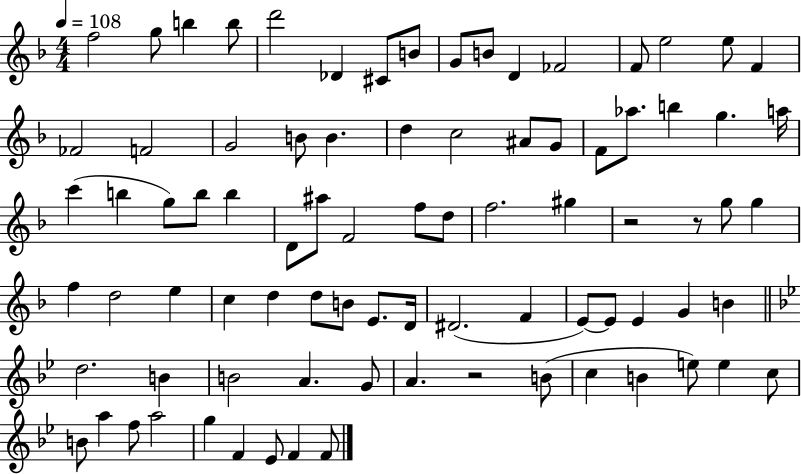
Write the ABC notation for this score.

X:1
T:
M:4/4
L:1/8
Q:1/4=108
K:F
f4 g =b2 =b | d'4 _D2 ^C =B | G =B D2 _F4 | F e4 e F2 |
_F4 =F4 | G4 =B =B3 | d2 c4 ^A G | F _a3/2 =b2 g3 =a/2 |
(c'2 =b2 g) =b =b2 | D ^a F4 f d | f6 ^g2 | z4 z g g2 |
f2 d4 e2 | c2 d2 d =B E3/2 D/2 | (^D6 F2 | E-) E E2 G2 =B2 ||
K:Bb
d6 =B2 | =B4 A3 G | A3 z4 (=B | c2 =B2 =e) =e2 c |
=B a2 f a4 | g2 F2 E F2 F |]